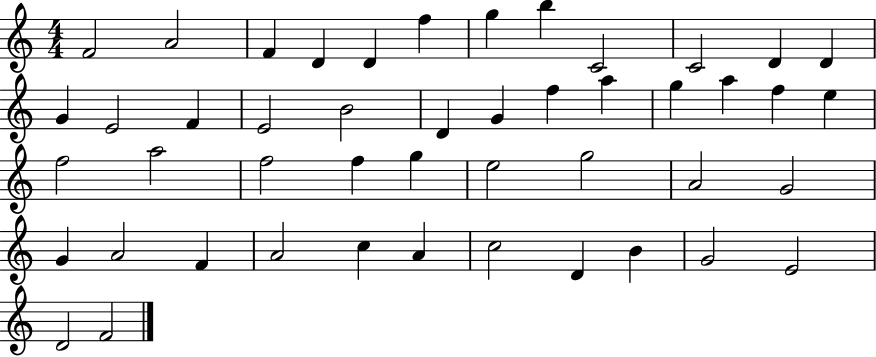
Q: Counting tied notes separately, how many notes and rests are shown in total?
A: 47